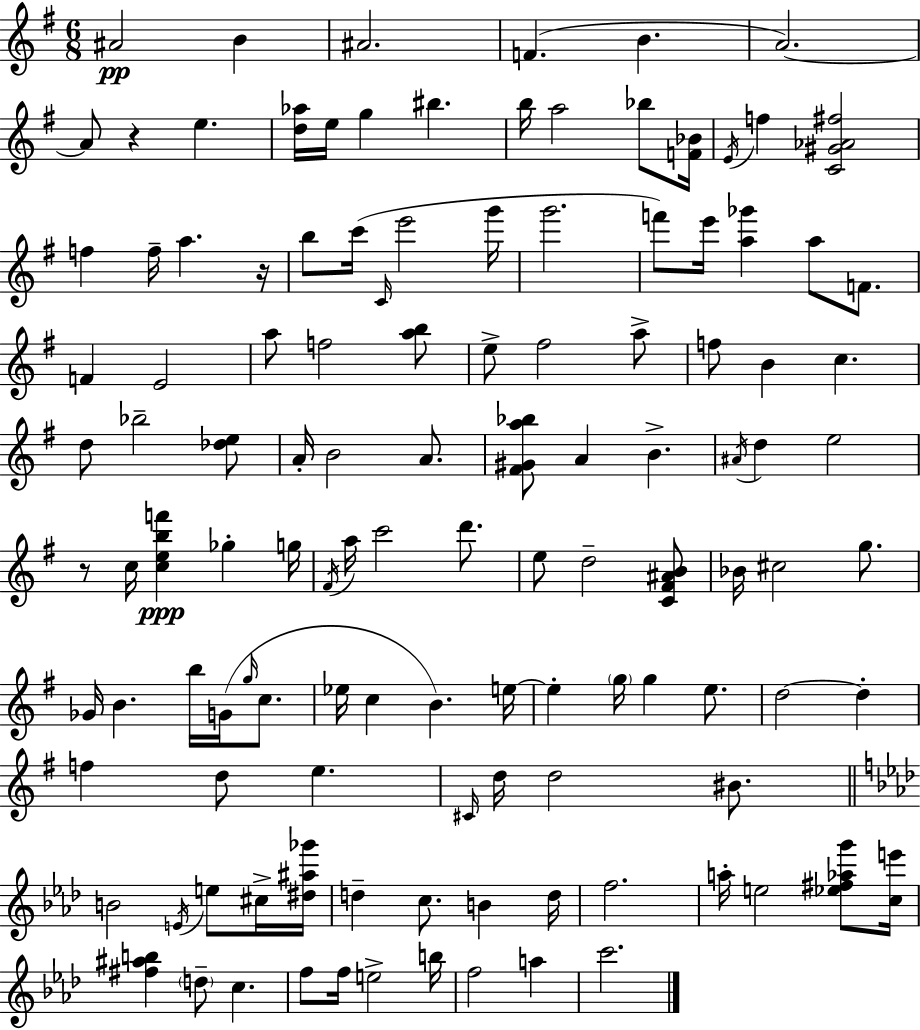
{
  \clef treble
  \numericTimeSignature
  \time 6/8
  \key e \minor
  ais'2\pp b'4 | ais'2. | f'4.( b'4. | a'2.~) | \break a'8 r4 e''4. | <d'' aes''>16 e''16 g''4 bis''4. | b''16 a''2 bes''8 <f' bes'>16 | \acciaccatura { e'16 } f''4 <c' gis' aes' fis''>2 | \break f''4 f''16-- a''4. r16 | b''8 c'''16( \grace { c'16 } e'''2 g'''16 | g'''2. | f'''8) e'''16 <a'' ges'''>4 a''8 f'8. | \break f'4 e'2 | a''8 f''2 <a'' b''>8 | e''8-> fis''2 a''8-> | f''8 b'4 c''4. | \break d''8 bes''2-- <des'' e''>8 | a'16-. b'2 a'8. | <fis' gis' a'' bes''>8 a'4 b'4.-> | \acciaccatura { ais'16 } d''4 e''2 | \break r8 c''16 <c'' e'' b'' f'''>4\ppp ges''4-. g''16 | \acciaccatura { fis'16 } a''16 c'''2 d'''8. | e''8 d''2-- <c' fis' ais' b'>8 | bes'16 cis''2 g''8. | \break ges'16 b'4. b''16 g'16( \grace { g''16 } c''8. | ees''16 c''4 b'4.) e''16~ | e''4-. \parenthesize g''16 g''4 e''8. | d''2~ d''4-. | \break f''4 d''8 e''4. | \grace { cis'16 } d''16 d''2 bis'8. | \bar "||" \break \key aes \major b'2 \acciaccatura { e'16 } e''8 cis''16-> <dis'' ais'' ges'''>16 | d''4-- c''8. b'4 d''16 | f''2. | a''16-. e''2 <ees'' fis'' aes'' g'''>8 <c'' e'''>16 | \break <fis'' ais'' b''>4 \parenthesize d''8-- c''4. | f''8 f''16 e''2-> b''16 | f''2 a''4 | c'''2. | \break \bar "|."
}